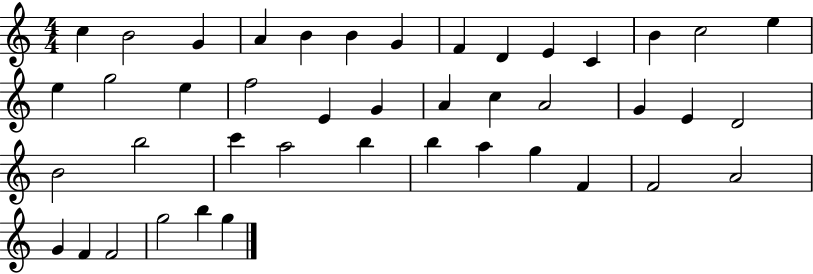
X:1
T:
M:4/4
L:1/8
K:C
c2 B4 G2 | A2 B2 B2 G2 | F2 D2 E2 C2 | B2 c4 e2 |
e2 g4 e2 | f4 E2 G2 | A2 c2 A4 | G2 E2 D4 |
B4 b4 | c'2 a4 b2 | b2 a2 g2 F2 | F4 A4 |
G2 F2 F4 | g4 b2 g2 |]